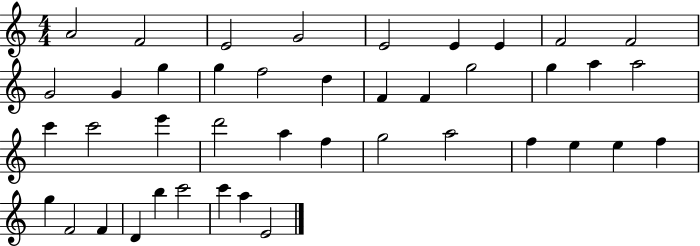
A4/h F4/h E4/h G4/h E4/h E4/q E4/q F4/h F4/h G4/h G4/q G5/q G5/q F5/h D5/q F4/q F4/q G5/h G5/q A5/q A5/h C6/q C6/h E6/q D6/h A5/q F5/q G5/h A5/h F5/q E5/q E5/q F5/q G5/q F4/h F4/q D4/q B5/q C6/h C6/q A5/q E4/h